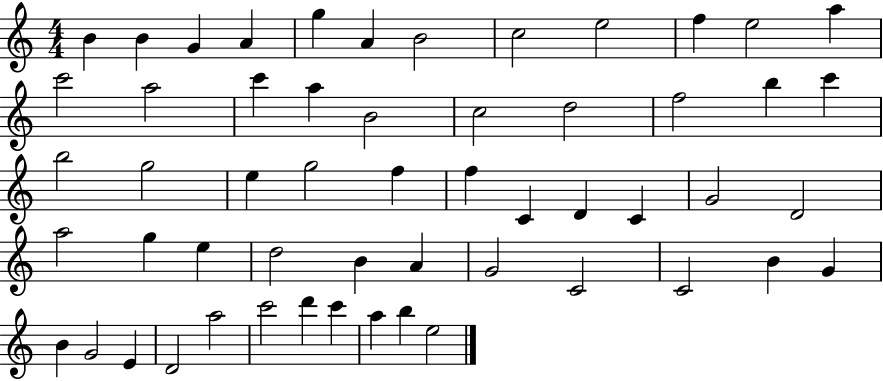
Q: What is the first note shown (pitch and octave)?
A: B4